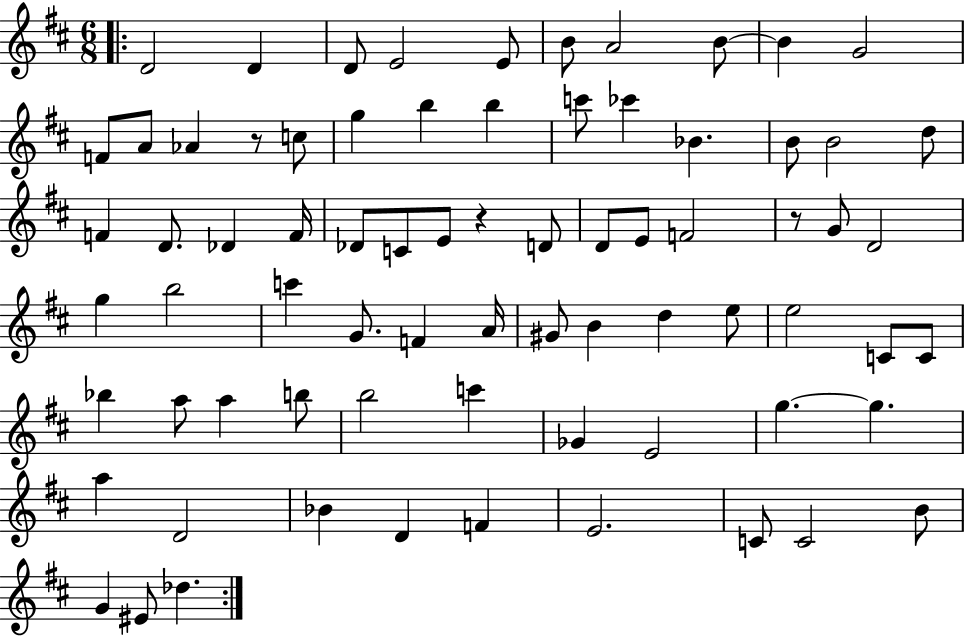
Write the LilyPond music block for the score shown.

{
  \clef treble
  \numericTimeSignature
  \time 6/8
  \key d \major
  \repeat volta 2 { \bar ".|:" d'2 d'4 | d'8 e'2 e'8 | b'8 a'2 b'8~ | b'4 g'2 | \break f'8 a'8 aes'4 r8 c''8 | g''4 b''4 b''4 | c'''8 ces'''4 bes'4. | b'8 b'2 d''8 | \break f'4 d'8. des'4 f'16 | des'8 c'8 e'8 r4 d'8 | d'8 e'8 f'2 | r8 g'8 d'2 | \break g''4 b''2 | c'''4 g'8. f'4 a'16 | gis'8 b'4 d''4 e''8 | e''2 c'8 c'8 | \break bes''4 a''8 a''4 b''8 | b''2 c'''4 | ges'4 e'2 | g''4.~ g''4. | \break a''4 d'2 | bes'4 d'4 f'4 | e'2. | c'8 c'2 b'8 | \break g'4 eis'8 des''4. | }
}